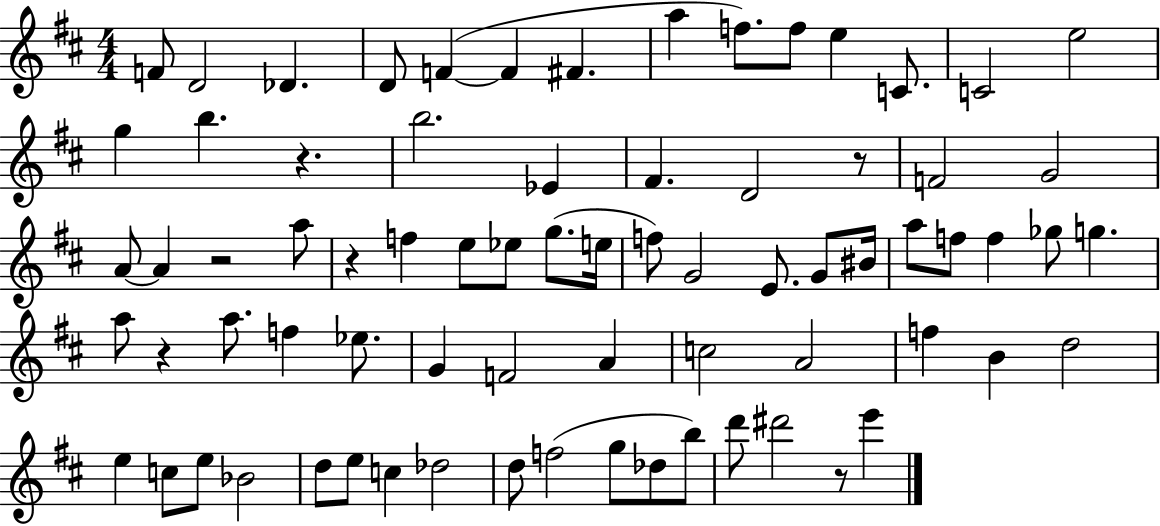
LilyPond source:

{
  \clef treble
  \numericTimeSignature
  \time 4/4
  \key d \major
  f'8 d'2 des'4. | d'8 f'4~( f'4 fis'4. | a''4 f''8.) f''8 e''4 c'8. | c'2 e''2 | \break g''4 b''4. r4. | b''2. ees'4 | fis'4. d'2 r8 | f'2 g'2 | \break a'8~ a'4 r2 a''8 | r4 f''4 e''8 ees''8 g''8.( e''16 | f''8) g'2 e'8. g'8 bis'16 | a''8 f''8 f''4 ges''8 g''4. | \break a''8 r4 a''8. f''4 ees''8. | g'4 f'2 a'4 | c''2 a'2 | f''4 b'4 d''2 | \break e''4 c''8 e''8 bes'2 | d''8 e''8 c''4 des''2 | d''8 f''2( g''8 des''8 b''8) | d'''8 dis'''2 r8 e'''4 | \break \bar "|."
}